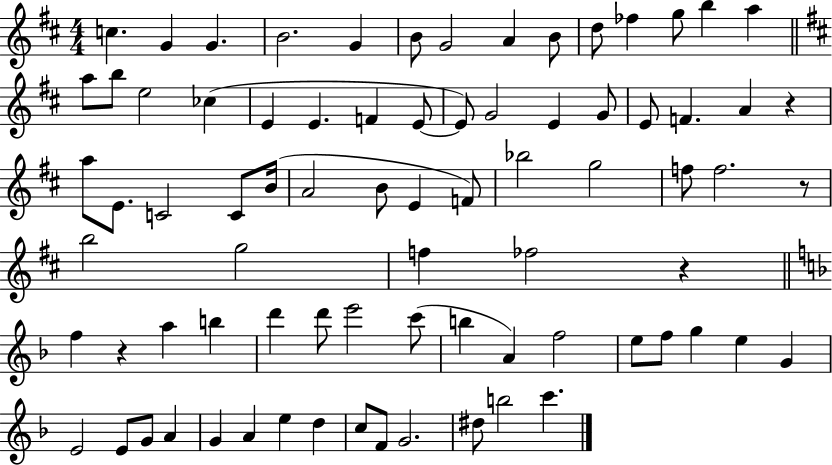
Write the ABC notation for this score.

X:1
T:
M:4/4
L:1/8
K:D
=c3 G2 G3 | B6 G2 | B G4 A2 B | d _f2 g b2 a2 ||
K:D
a b e4 (_c2 | E2 E3 =F2 E- | E) G4 E2 G | E =F3 A2 z2 |
a E3/2 =C4 =C (B/2 | A4 B E2 =F) | _b4 g4 | =f =f6 z |
b4 g4 | =f2 _f4 z2 ||
K:Dm
f2 z2 a2 =b2 | d'2 d' e'4 (c' | =b2 A2) f4 | e f g2 e2 G2 |
E4 E G A2 | G2 A2 e2 d2 | c F G6 | ^d =b4 c'3 |]